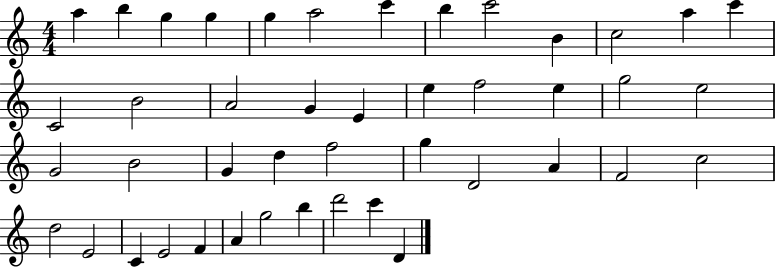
X:1
T:
M:4/4
L:1/8
K:C
a2 b2 g2 g2 | g2 a4 c'2 | b2 c'4 B2 | c4 a2 c'2 |
C4 B4 | A4 G2 E2 | e2 f4 e2 | g4 e4 |
G4 B4 | G2 d2 f4 | g2 D4 A2 | F4 c4 |
d4 E4 | C2 E4 F2 | A2 g4 b2 | d'4 c'2 D2 |]